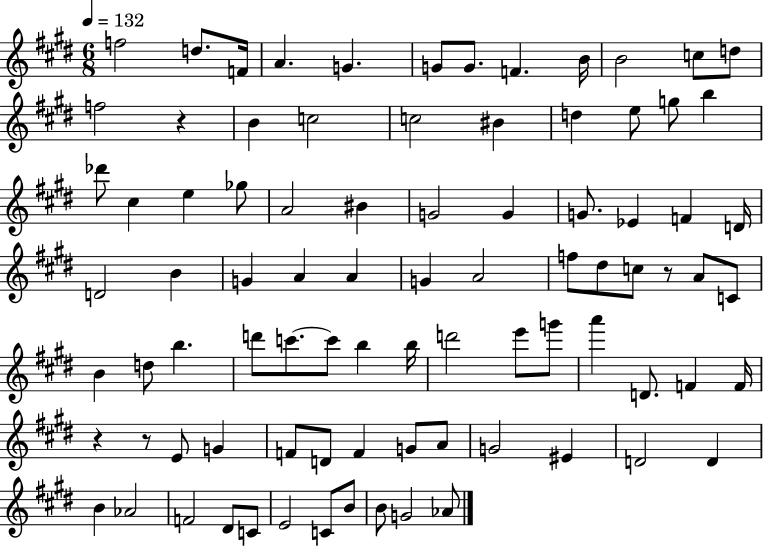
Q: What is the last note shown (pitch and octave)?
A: Ab4